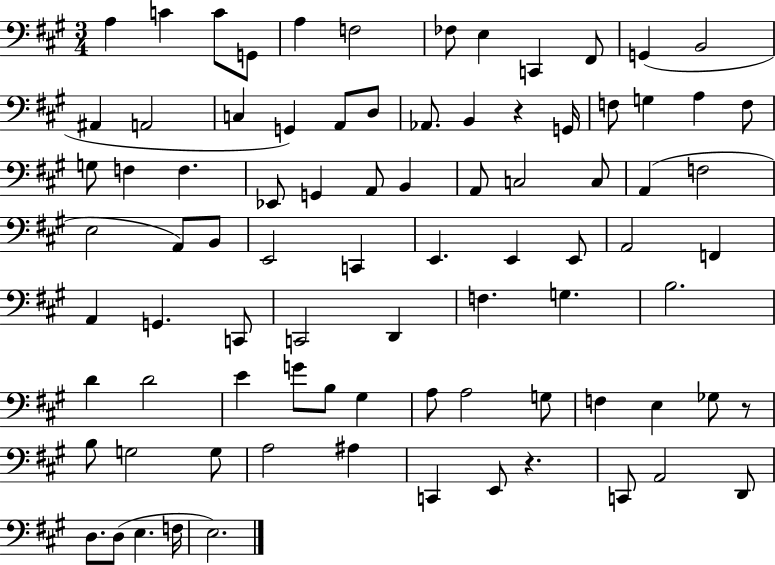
{
  \clef bass
  \numericTimeSignature
  \time 3/4
  \key a \major
  a4 c'4 c'8 g,8 | a4 f2 | fes8 e4 c,4 fis,8 | g,4( b,2 | \break ais,4 a,2 | c4 g,4) a,8 d8 | aes,8. b,4 r4 g,16 | f8 g4 a4 f8 | \break g8 f4 f4. | ees,8 g,4 a,8 b,4 | a,8 c2 c8 | a,4( f2 | \break e2 a,8) b,8 | e,2 c,4 | e,4. e,4 e,8 | a,2 f,4 | \break a,4 g,4. c,8 | c,2 d,4 | f4. g4. | b2. | \break d'4 d'2 | e'4 g'8 b8 gis4 | a8 a2 g8 | f4 e4 ges8 r8 | \break b8 g2 g8 | a2 ais4 | c,4 e,8 r4. | c,8 a,2 d,8 | \break d8. d8( e4. f16 | e2.) | \bar "|."
}